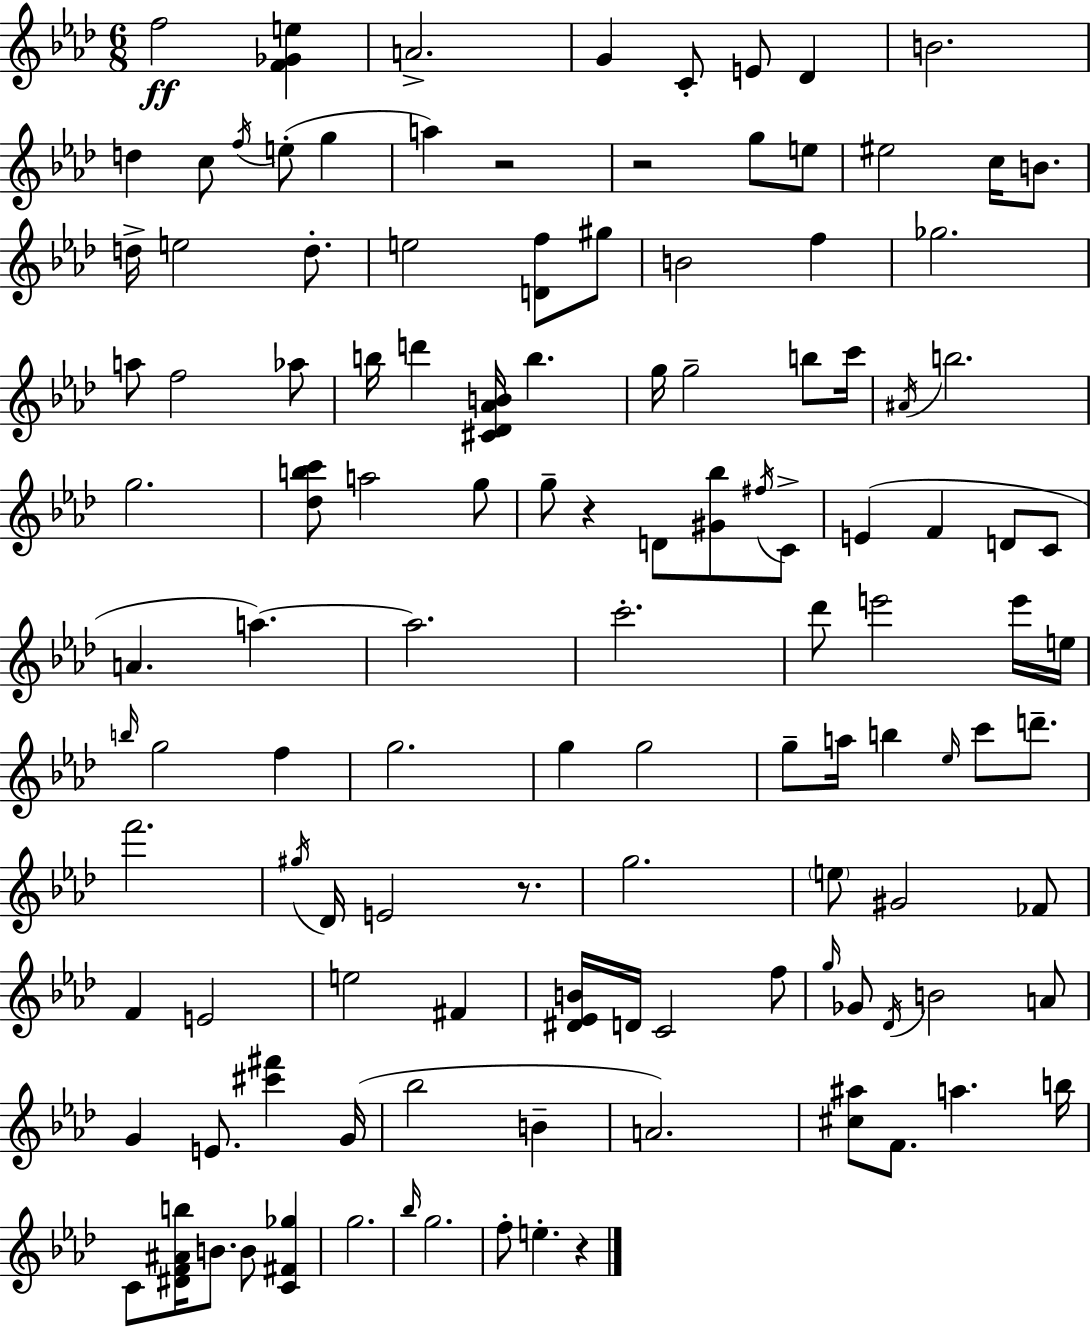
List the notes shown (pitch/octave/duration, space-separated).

F5/h [F4,Gb4,E5]/q A4/h. G4/q C4/e E4/e Db4/q B4/h. D5/q C5/e {F5/s} E5/e G5/q A5/q R/h R/h G5/e E5/e E#5/h C5/s B4/e. D5/s E5/h D5/e. E5/h [D4,F5]/e G#5/e B4/h F5/q Gb5/h. A5/e F5/h Ab5/e B5/s D6/q [C#4,Db4,Ab4,B4]/s B5/q. G5/s G5/h B5/e C6/s {A#4/s} B5/h. G5/h. [Db5,B5,C6]/e A5/h G5/e G5/e R/q D4/e [G#4,Bb5]/e {F#5/s} C4/e E4/q F4/q D4/e C4/e A4/q. A5/q. A5/h. C6/h. Db6/e E6/h E6/s E5/s {B5/s} G5/h F5/q G5/h. G5/q G5/h G5/e A5/s B5/q {Eb5/s} C6/e D6/e. F6/h. {G#5/s} Db4/s E4/h R/e. G5/h. E5/e G#4/h Fb4/e F4/q E4/h E5/h F#4/q [D#4,Eb4,B4]/s D4/s C4/h F5/e {G5/s} Gb4/e {Db4/s} B4/h A4/e G4/q E4/e. [C#6,F#6]/q G4/s Bb5/h B4/q A4/h. [C#5,A#5]/e F4/e. A5/q. B5/s C4/e [D#4,F4,A#4,B5]/s B4/e. B4/e [C4,F#4,Gb5]/q G5/h. {Bb5/s} G5/h. F5/e E5/q. R/q